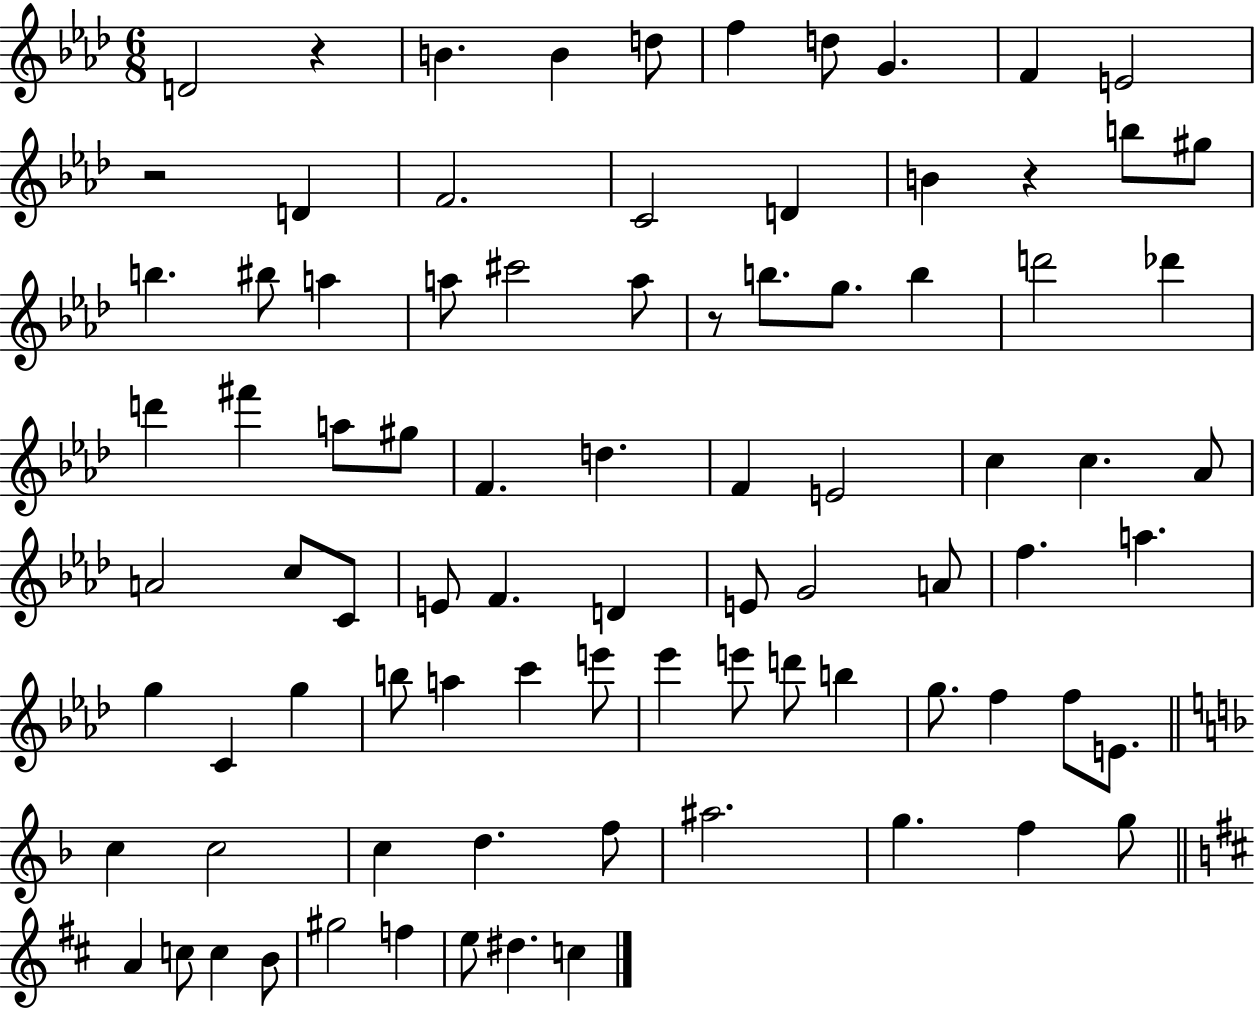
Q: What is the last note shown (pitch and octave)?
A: C5